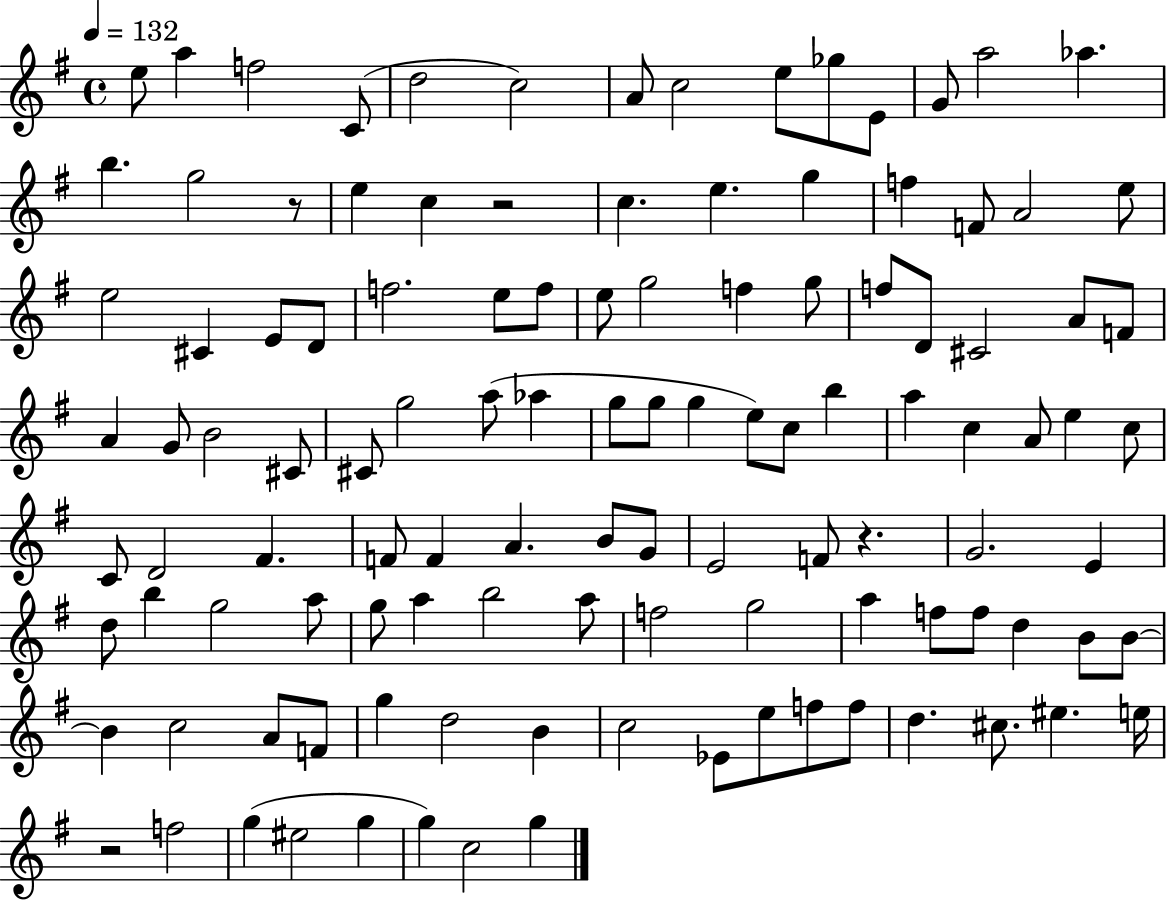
E5/e A5/q F5/h C4/e D5/h C5/h A4/e C5/h E5/e Gb5/e E4/e G4/e A5/h Ab5/q. B5/q. G5/h R/e E5/q C5/q R/h C5/q. E5/q. G5/q F5/q F4/e A4/h E5/e E5/h C#4/q E4/e D4/e F5/h. E5/e F5/e E5/e G5/h F5/q G5/e F5/e D4/e C#4/h A4/e F4/e A4/q G4/e B4/h C#4/e C#4/e G5/h A5/e Ab5/q G5/e G5/e G5/q E5/e C5/e B5/q A5/q C5/q A4/e E5/q C5/e C4/e D4/h F#4/q. F4/e F4/q A4/q. B4/e G4/e E4/h F4/e R/q. G4/h. E4/q D5/e B5/q G5/h A5/e G5/e A5/q B5/h A5/e F5/h G5/h A5/q F5/e F5/e D5/q B4/e B4/e B4/q C5/h A4/e F4/e G5/q D5/h B4/q C5/h Eb4/e E5/e F5/e F5/e D5/q. C#5/e. E#5/q. E5/s R/h F5/h G5/q E#5/h G5/q G5/q C5/h G5/q